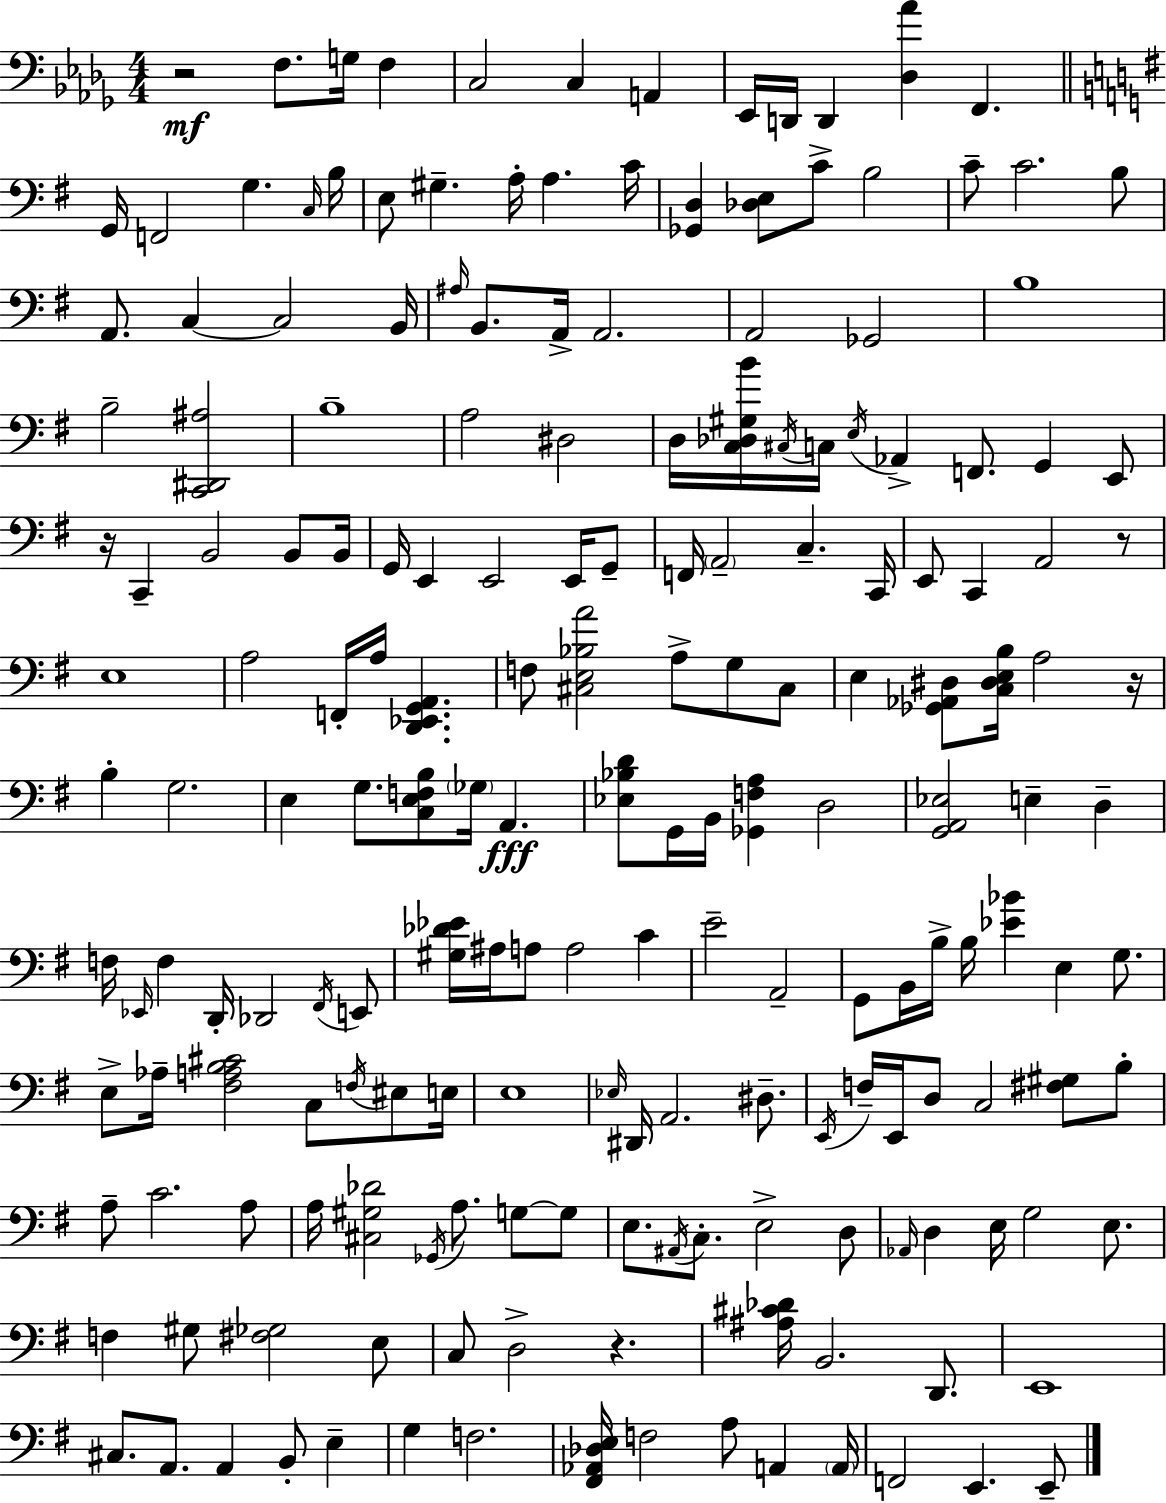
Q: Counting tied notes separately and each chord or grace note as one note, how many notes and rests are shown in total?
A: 187